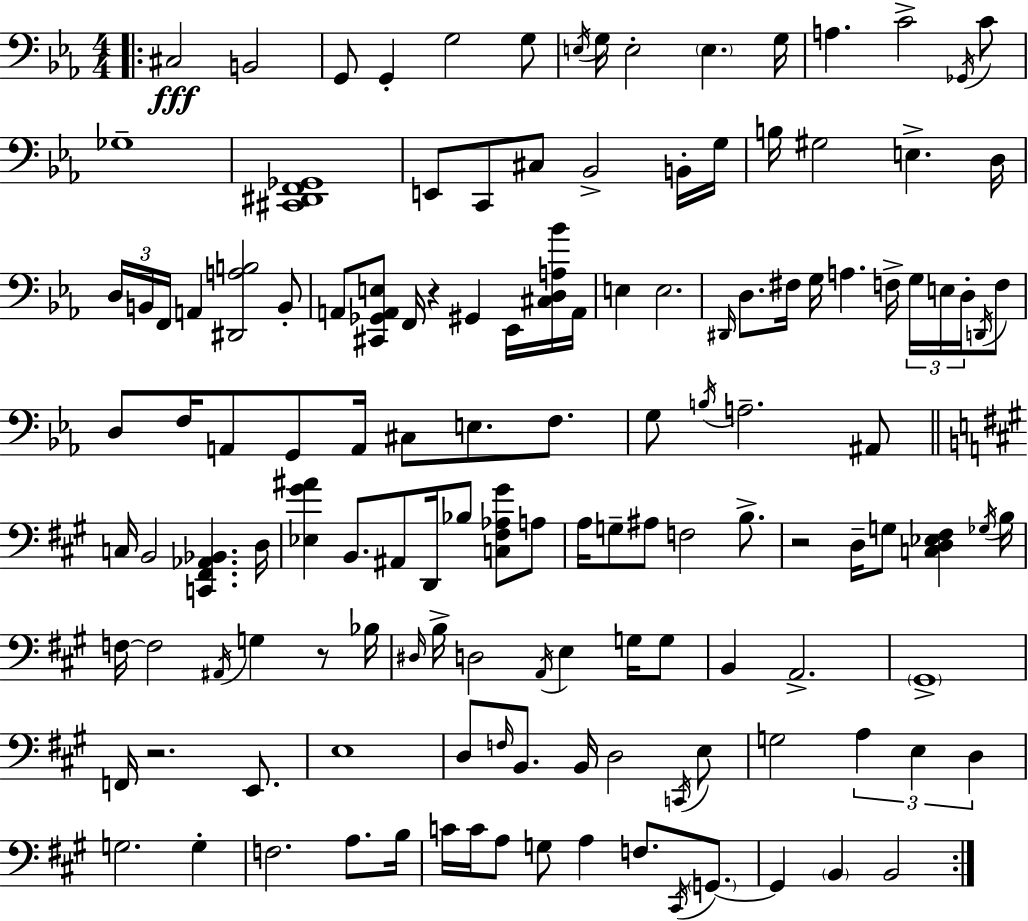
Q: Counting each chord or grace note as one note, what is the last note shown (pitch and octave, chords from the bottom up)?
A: B2